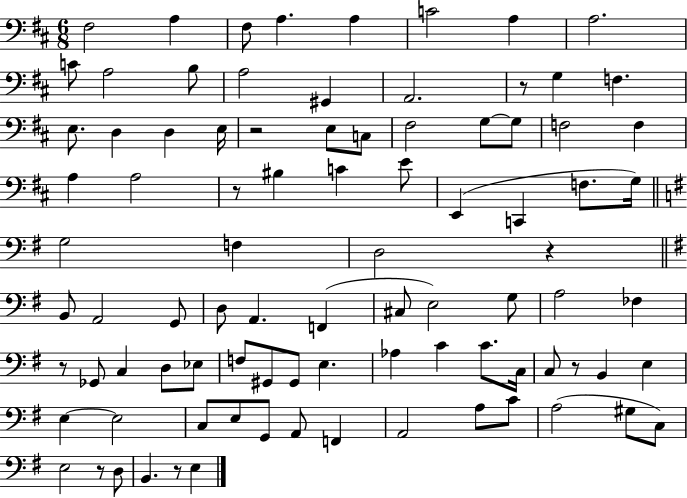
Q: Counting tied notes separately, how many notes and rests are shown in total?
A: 90